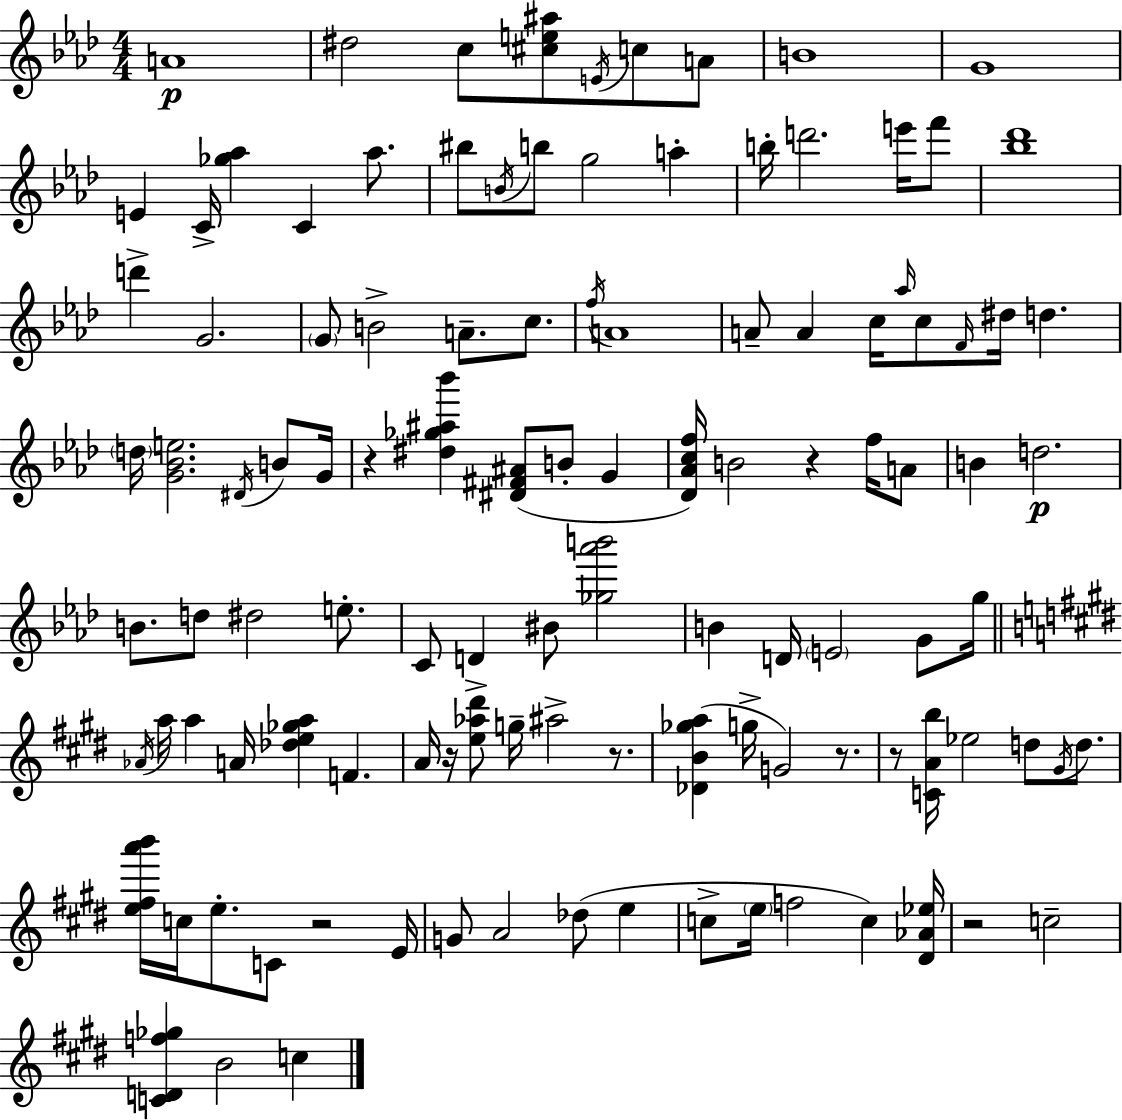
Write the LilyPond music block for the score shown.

{
  \clef treble
  \numericTimeSignature
  \time 4/4
  \key aes \major
  a'1\p | dis''2 c''8 <cis'' e'' ais''>8 \acciaccatura { e'16 } c''8 a'8 | b'1 | g'1 | \break e'4 c'16-> <ges'' aes''>4 c'4 aes''8. | bis''8 \acciaccatura { b'16 } b''8 g''2 a''4-. | b''16-. d'''2. e'''16 f'''8 | <bes'' des'''>1 | \break d'''4-> g'2. | \parenthesize g'8 b'2-> a'8.-- c''8. | \acciaccatura { f''16 } a'1 | a'8-- a'4 c''16 \grace { aes''16 } c''8 \grace { f'16 } dis''16 d''4. | \break \parenthesize d''16 <g' bes' e''>2. \acciaccatura { dis'16 } b'8 g'16 | r4 <dis'' ges'' ais'' bes'''>4 <dis' fis' ais'>8( b'8-. g'4 | <des' aes' c'' f''>16) b'2 r4 f''16 a'8 | b'4 d''2.\p | \break b'8. d''8 dis''2 e''8.-. | c'8 d'4-> bis'8 <ges'' aes''' b'''>2 | b'4 d'16 \parenthesize e'2 g'8 g''16 | \bar "||" \break \key e \major \acciaccatura { aes'16 } a''16 a''4 a'16 <des'' e'' ges'' a''>4 f'4. | a'16 r16 <e'' aes'' dis'''>8 g''16-- ais''2-> r8. | <des' b' ges'' a''>4( g''16-> g'2) r8. | r8 <c' a' b''>16 ees''2 d''8 \acciaccatura { gis'16 } d''8. | \break <e'' fis'' a''' b'''>16 c''16 e''8.-. c'8 r2 e'16 | g'8 a'2 des''8( e''4 | c''8-> \parenthesize e''16 f''2 c''4) <dis' aes' ees''>16 | r2 c''2-- | \break <c' d' f'' ges''>4 b'2 c''4 | \bar "|."
}